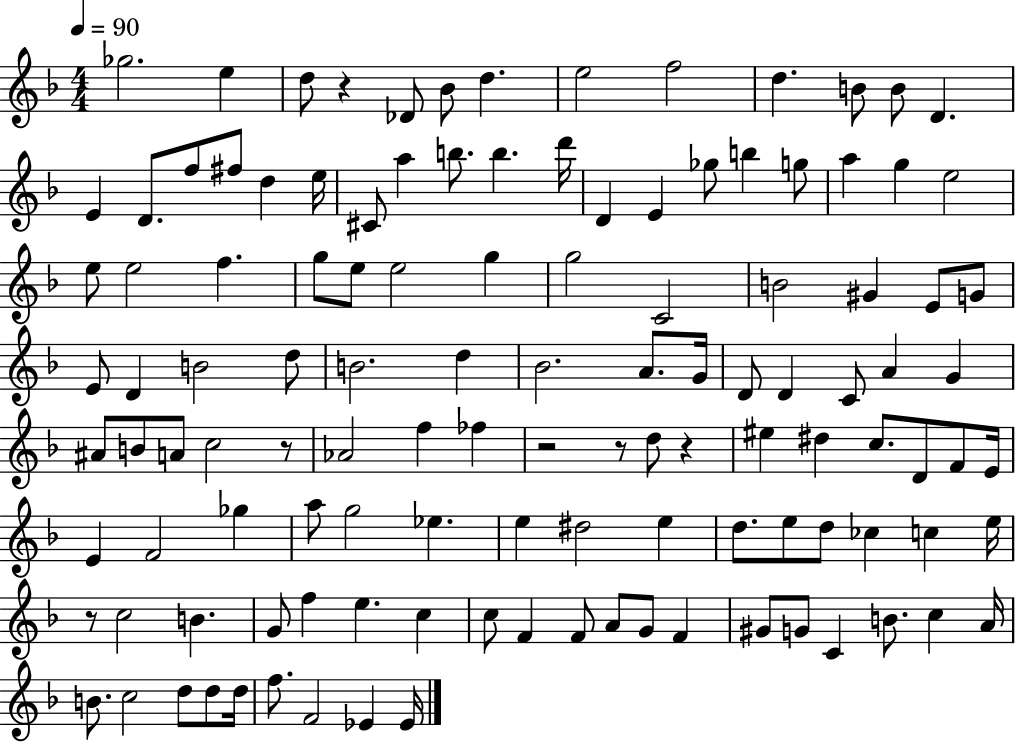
Gb5/h. E5/q D5/e R/q Db4/e Bb4/e D5/q. E5/h F5/h D5/q. B4/e B4/e D4/q. E4/q D4/e. F5/e F#5/e D5/q E5/s C#4/e A5/q B5/e. B5/q. D6/s D4/q E4/q Gb5/e B5/q G5/e A5/q G5/q E5/h E5/e E5/h F5/q. G5/e E5/e E5/h G5/q G5/h C4/h B4/h G#4/q E4/e G4/e E4/e D4/q B4/h D5/e B4/h. D5/q Bb4/h. A4/e. G4/s D4/e D4/q C4/e A4/q G4/q A#4/e B4/e A4/e C5/h R/e Ab4/h F5/q Fb5/q R/h R/e D5/e R/q E#5/q D#5/q C5/e. D4/e F4/e E4/s E4/q F4/h Gb5/q A5/e G5/h Eb5/q. E5/q D#5/h E5/q D5/e. E5/e D5/e Cb5/q C5/q E5/s R/e C5/h B4/q. G4/e F5/q E5/q. C5/q C5/e F4/q F4/e A4/e G4/e F4/q G#4/e G4/e C4/q B4/e. C5/q A4/s B4/e. C5/h D5/e D5/e D5/s F5/e. F4/h Eb4/q Eb4/s